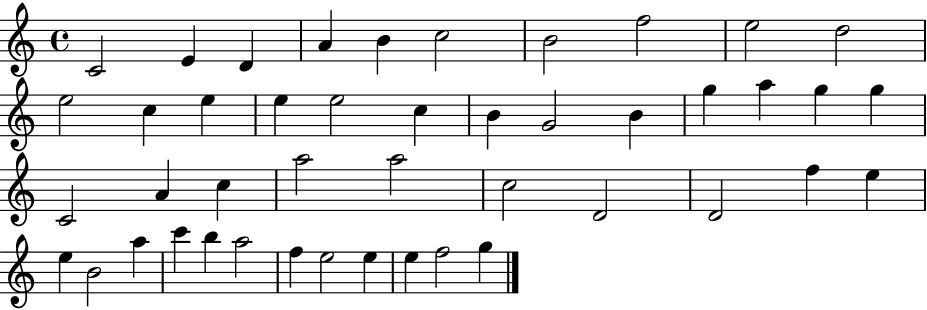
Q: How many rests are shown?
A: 0